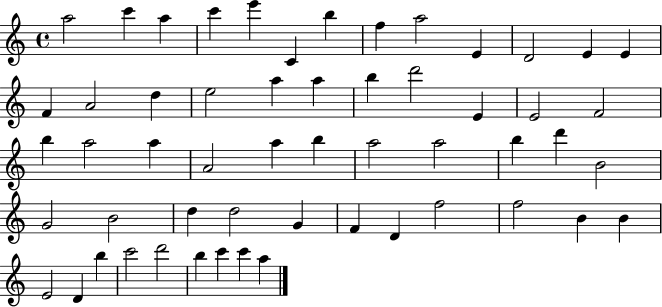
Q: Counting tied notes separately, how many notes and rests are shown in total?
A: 55